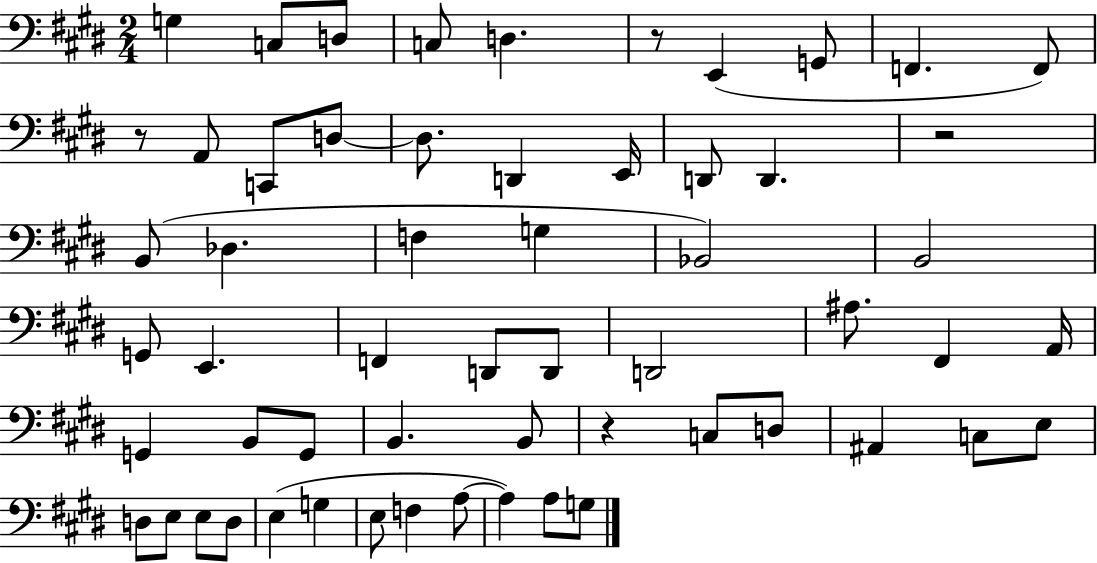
{
  \clef bass
  \numericTimeSignature
  \time 2/4
  \key e \major
  g4 c8 d8 | c8 d4. | r8 e,4( g,8 | f,4. f,8) | \break r8 a,8 c,8 d8~ | d8. d,4 e,16 | d,8 d,4. | r2 | \break b,8( des4. | f4 g4 | bes,2) | b,2 | \break g,8 e,4. | f,4 d,8 d,8 | d,2 | ais8. fis,4 a,16 | \break g,4 b,8 g,8 | b,4. b,8 | r4 c8 d8 | ais,4 c8 e8 | \break d8 e8 e8 d8 | e4( g4 | e8 f4 a8~ | a4) a8 g8 | \break \bar "|."
}